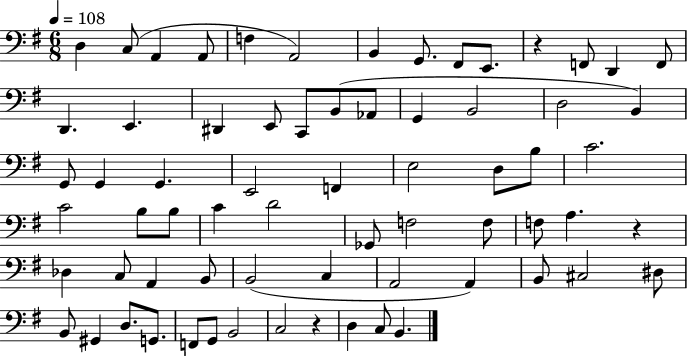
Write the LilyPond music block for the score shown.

{
  \clef bass
  \numericTimeSignature
  \time 6/8
  \key g \major
  \tempo 4 = 108
  d4 c8( a,4 a,8 | f4 a,2) | b,4 g,8. fis,8 e,8. | r4 f,8 d,4 f,8 | \break d,4. e,4. | dis,4 e,8 c,8 b,8( aes,8 | g,4 b,2 | d2 b,4) | \break g,8 g,4 g,4. | e,2 f,4 | e2 d8 b8 | c'2. | \break c'2 b8 b8 | c'4 d'2 | ges,8 f2 f8 | f8 a4. r4 | \break des4 c8 a,4 b,8 | b,2( c4 | a,2 a,4) | b,8 cis2 dis8 | \break b,8 gis,4 d8. g,8. | f,8 g,8 b,2 | c2 r4 | d4 c8 b,4. | \break \bar "|."
}